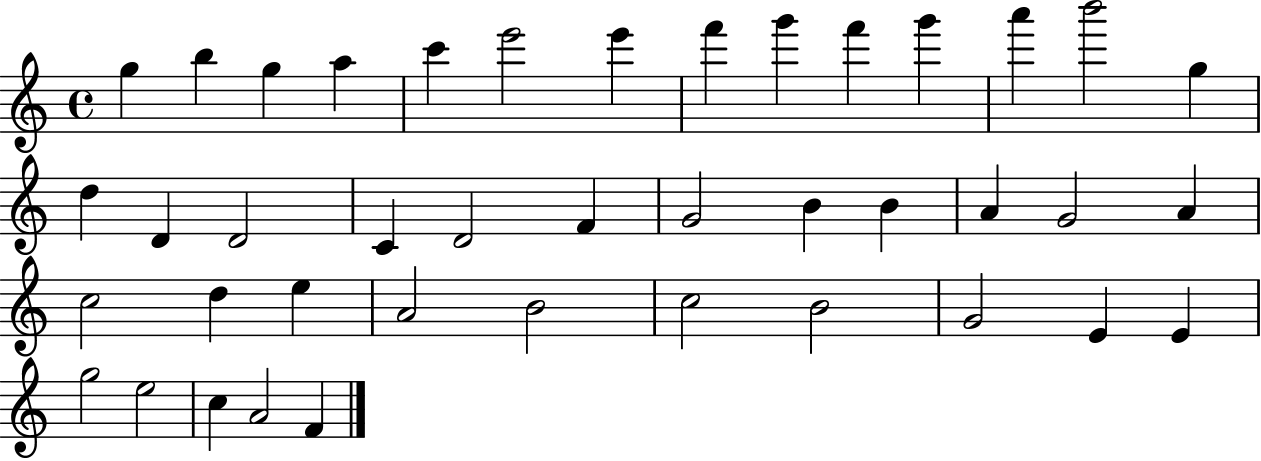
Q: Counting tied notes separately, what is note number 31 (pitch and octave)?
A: B4